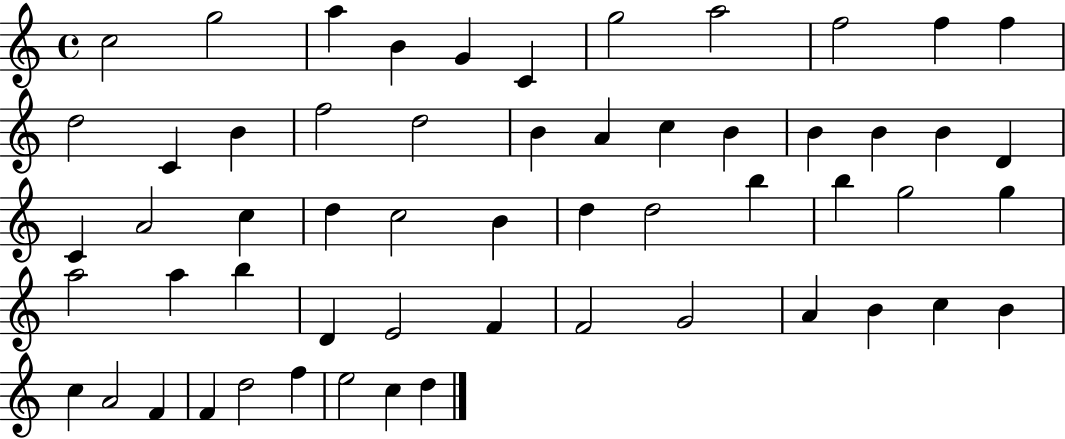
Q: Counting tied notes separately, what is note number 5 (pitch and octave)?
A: G4